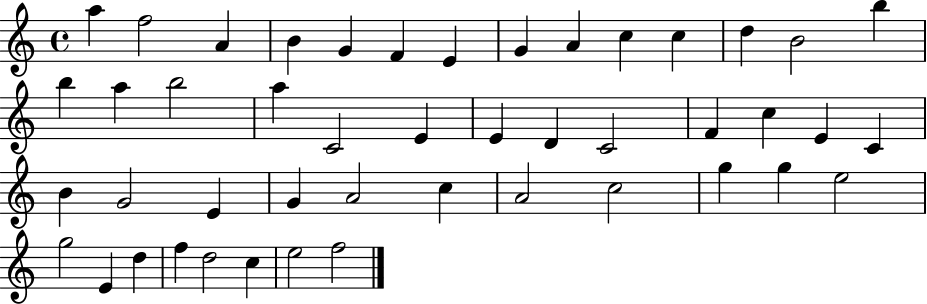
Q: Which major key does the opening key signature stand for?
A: C major